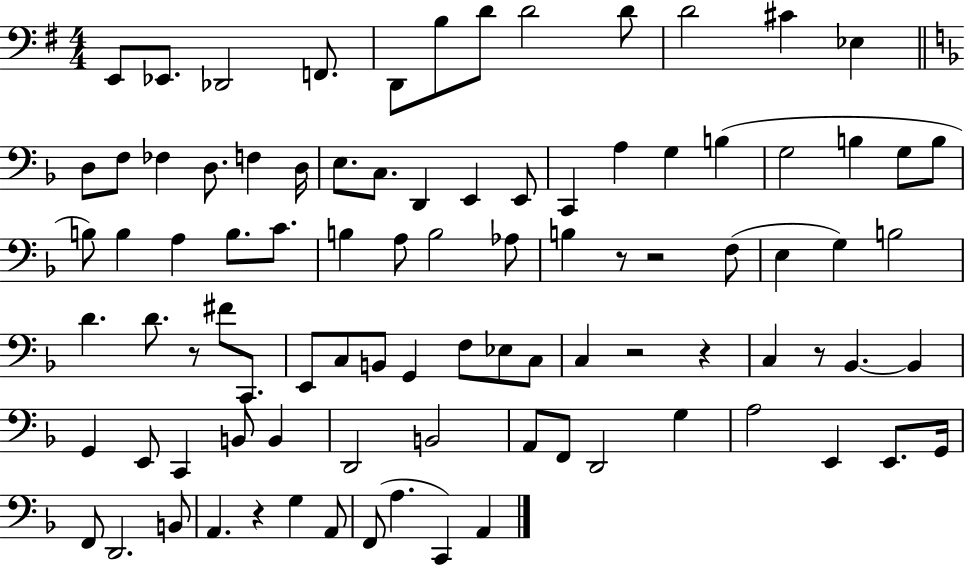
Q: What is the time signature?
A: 4/4